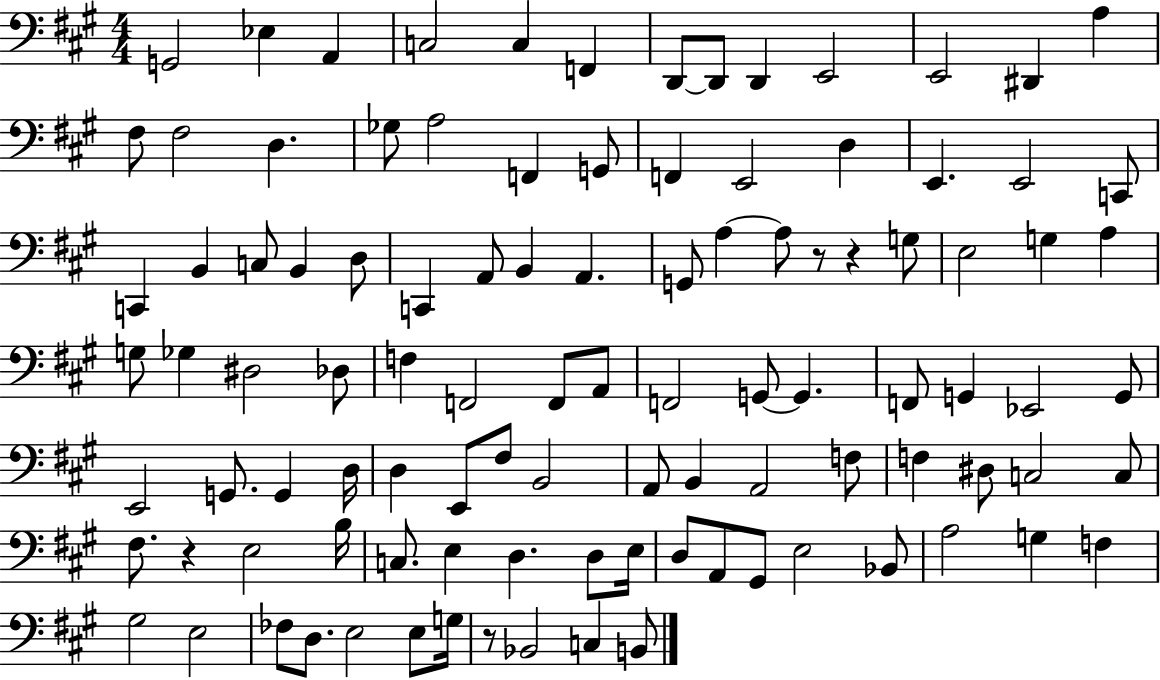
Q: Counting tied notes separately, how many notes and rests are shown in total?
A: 103